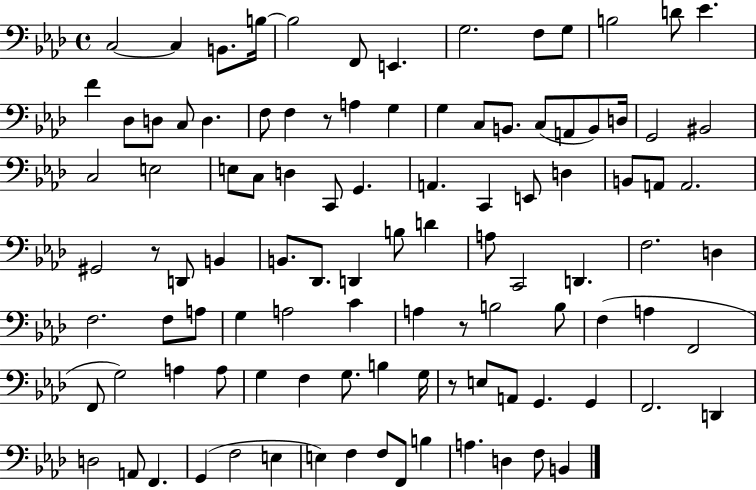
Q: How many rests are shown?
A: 4